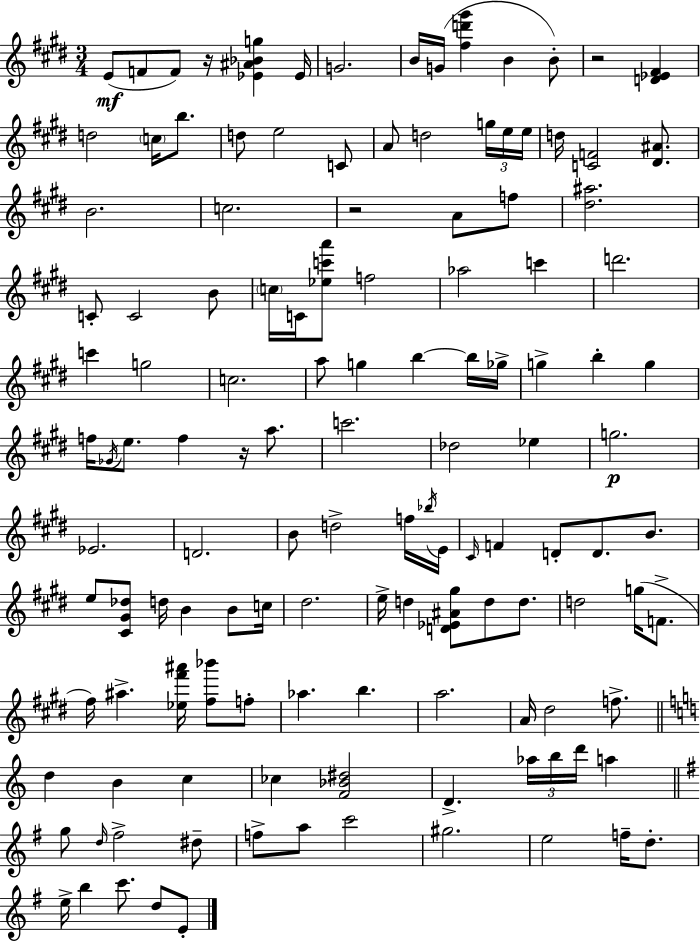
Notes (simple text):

E4/e F4/e F4/e R/s [Eb4,A#4,Bb4,G5]/q Eb4/s G4/h. B4/s G4/s [F#5,D6,G#6]/q B4/q B4/e R/h [D4,Eb4,F#4]/q D5/h C5/s B5/e. D5/e E5/h C4/e A4/e D5/h 3(G5/s E5/s E5/s) D5/s [C4,F4]/h [D#4,A#4]/e. B4/h. C5/h. R/h A4/e F5/e [D#5,A#5]/h. C4/e C4/h B4/e C5/s C4/s [Eb5,C6,A6]/e F5/h Ab5/h C6/q D6/h. C6/q G5/h C5/h. A5/e G5/q B5/q B5/s Gb5/s G5/q B5/q G5/q F5/s {Gb4/s} E5/e. F5/q R/s A5/e. C6/h. Db5/h Eb5/q G5/h. Eb4/h. D4/h. B4/e D5/h F5/s {Bb5/s} E4/s {C#4/s} F4/q D4/e D4/e. B4/e. E5/e [C#4,G#4,Db5]/e D5/s B4/q B4/e C5/s D#5/h. E5/s D5/q [D4,Eb4,A#4,G#5]/e D5/e D5/e. D5/h G5/s F4/e. F#5/s A#5/q. [Eb5,F#6,A#6]/s [F#5,Bb6]/e F5/e Ab5/q. B5/q. A5/h. A4/s D#5/h F5/e. D5/q B4/q C5/q Cb5/q [F4,Bb4,D#5]/h D4/q. 3(Ab5/s B5/s D6/s) A5/q G5/e {D5/s} F#5/h D#5/e F5/e A5/e C6/h G#5/h. E5/h F5/s D5/e. E5/s B5/q C6/e. D5/e E4/e